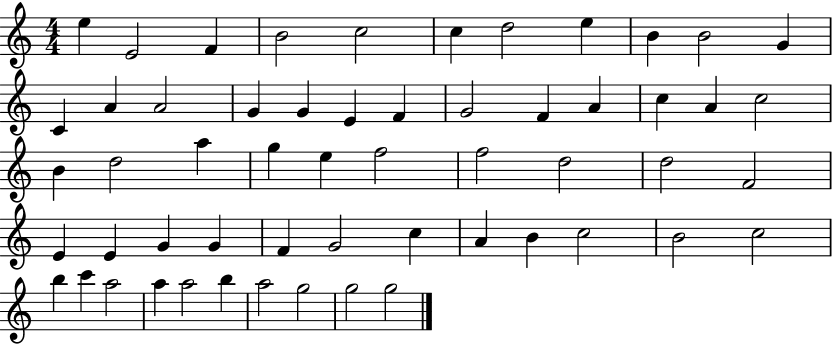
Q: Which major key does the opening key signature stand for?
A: C major